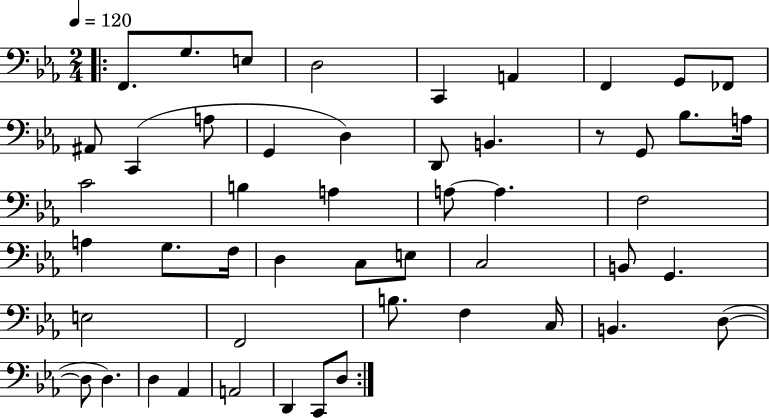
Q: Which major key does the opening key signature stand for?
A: Eb major